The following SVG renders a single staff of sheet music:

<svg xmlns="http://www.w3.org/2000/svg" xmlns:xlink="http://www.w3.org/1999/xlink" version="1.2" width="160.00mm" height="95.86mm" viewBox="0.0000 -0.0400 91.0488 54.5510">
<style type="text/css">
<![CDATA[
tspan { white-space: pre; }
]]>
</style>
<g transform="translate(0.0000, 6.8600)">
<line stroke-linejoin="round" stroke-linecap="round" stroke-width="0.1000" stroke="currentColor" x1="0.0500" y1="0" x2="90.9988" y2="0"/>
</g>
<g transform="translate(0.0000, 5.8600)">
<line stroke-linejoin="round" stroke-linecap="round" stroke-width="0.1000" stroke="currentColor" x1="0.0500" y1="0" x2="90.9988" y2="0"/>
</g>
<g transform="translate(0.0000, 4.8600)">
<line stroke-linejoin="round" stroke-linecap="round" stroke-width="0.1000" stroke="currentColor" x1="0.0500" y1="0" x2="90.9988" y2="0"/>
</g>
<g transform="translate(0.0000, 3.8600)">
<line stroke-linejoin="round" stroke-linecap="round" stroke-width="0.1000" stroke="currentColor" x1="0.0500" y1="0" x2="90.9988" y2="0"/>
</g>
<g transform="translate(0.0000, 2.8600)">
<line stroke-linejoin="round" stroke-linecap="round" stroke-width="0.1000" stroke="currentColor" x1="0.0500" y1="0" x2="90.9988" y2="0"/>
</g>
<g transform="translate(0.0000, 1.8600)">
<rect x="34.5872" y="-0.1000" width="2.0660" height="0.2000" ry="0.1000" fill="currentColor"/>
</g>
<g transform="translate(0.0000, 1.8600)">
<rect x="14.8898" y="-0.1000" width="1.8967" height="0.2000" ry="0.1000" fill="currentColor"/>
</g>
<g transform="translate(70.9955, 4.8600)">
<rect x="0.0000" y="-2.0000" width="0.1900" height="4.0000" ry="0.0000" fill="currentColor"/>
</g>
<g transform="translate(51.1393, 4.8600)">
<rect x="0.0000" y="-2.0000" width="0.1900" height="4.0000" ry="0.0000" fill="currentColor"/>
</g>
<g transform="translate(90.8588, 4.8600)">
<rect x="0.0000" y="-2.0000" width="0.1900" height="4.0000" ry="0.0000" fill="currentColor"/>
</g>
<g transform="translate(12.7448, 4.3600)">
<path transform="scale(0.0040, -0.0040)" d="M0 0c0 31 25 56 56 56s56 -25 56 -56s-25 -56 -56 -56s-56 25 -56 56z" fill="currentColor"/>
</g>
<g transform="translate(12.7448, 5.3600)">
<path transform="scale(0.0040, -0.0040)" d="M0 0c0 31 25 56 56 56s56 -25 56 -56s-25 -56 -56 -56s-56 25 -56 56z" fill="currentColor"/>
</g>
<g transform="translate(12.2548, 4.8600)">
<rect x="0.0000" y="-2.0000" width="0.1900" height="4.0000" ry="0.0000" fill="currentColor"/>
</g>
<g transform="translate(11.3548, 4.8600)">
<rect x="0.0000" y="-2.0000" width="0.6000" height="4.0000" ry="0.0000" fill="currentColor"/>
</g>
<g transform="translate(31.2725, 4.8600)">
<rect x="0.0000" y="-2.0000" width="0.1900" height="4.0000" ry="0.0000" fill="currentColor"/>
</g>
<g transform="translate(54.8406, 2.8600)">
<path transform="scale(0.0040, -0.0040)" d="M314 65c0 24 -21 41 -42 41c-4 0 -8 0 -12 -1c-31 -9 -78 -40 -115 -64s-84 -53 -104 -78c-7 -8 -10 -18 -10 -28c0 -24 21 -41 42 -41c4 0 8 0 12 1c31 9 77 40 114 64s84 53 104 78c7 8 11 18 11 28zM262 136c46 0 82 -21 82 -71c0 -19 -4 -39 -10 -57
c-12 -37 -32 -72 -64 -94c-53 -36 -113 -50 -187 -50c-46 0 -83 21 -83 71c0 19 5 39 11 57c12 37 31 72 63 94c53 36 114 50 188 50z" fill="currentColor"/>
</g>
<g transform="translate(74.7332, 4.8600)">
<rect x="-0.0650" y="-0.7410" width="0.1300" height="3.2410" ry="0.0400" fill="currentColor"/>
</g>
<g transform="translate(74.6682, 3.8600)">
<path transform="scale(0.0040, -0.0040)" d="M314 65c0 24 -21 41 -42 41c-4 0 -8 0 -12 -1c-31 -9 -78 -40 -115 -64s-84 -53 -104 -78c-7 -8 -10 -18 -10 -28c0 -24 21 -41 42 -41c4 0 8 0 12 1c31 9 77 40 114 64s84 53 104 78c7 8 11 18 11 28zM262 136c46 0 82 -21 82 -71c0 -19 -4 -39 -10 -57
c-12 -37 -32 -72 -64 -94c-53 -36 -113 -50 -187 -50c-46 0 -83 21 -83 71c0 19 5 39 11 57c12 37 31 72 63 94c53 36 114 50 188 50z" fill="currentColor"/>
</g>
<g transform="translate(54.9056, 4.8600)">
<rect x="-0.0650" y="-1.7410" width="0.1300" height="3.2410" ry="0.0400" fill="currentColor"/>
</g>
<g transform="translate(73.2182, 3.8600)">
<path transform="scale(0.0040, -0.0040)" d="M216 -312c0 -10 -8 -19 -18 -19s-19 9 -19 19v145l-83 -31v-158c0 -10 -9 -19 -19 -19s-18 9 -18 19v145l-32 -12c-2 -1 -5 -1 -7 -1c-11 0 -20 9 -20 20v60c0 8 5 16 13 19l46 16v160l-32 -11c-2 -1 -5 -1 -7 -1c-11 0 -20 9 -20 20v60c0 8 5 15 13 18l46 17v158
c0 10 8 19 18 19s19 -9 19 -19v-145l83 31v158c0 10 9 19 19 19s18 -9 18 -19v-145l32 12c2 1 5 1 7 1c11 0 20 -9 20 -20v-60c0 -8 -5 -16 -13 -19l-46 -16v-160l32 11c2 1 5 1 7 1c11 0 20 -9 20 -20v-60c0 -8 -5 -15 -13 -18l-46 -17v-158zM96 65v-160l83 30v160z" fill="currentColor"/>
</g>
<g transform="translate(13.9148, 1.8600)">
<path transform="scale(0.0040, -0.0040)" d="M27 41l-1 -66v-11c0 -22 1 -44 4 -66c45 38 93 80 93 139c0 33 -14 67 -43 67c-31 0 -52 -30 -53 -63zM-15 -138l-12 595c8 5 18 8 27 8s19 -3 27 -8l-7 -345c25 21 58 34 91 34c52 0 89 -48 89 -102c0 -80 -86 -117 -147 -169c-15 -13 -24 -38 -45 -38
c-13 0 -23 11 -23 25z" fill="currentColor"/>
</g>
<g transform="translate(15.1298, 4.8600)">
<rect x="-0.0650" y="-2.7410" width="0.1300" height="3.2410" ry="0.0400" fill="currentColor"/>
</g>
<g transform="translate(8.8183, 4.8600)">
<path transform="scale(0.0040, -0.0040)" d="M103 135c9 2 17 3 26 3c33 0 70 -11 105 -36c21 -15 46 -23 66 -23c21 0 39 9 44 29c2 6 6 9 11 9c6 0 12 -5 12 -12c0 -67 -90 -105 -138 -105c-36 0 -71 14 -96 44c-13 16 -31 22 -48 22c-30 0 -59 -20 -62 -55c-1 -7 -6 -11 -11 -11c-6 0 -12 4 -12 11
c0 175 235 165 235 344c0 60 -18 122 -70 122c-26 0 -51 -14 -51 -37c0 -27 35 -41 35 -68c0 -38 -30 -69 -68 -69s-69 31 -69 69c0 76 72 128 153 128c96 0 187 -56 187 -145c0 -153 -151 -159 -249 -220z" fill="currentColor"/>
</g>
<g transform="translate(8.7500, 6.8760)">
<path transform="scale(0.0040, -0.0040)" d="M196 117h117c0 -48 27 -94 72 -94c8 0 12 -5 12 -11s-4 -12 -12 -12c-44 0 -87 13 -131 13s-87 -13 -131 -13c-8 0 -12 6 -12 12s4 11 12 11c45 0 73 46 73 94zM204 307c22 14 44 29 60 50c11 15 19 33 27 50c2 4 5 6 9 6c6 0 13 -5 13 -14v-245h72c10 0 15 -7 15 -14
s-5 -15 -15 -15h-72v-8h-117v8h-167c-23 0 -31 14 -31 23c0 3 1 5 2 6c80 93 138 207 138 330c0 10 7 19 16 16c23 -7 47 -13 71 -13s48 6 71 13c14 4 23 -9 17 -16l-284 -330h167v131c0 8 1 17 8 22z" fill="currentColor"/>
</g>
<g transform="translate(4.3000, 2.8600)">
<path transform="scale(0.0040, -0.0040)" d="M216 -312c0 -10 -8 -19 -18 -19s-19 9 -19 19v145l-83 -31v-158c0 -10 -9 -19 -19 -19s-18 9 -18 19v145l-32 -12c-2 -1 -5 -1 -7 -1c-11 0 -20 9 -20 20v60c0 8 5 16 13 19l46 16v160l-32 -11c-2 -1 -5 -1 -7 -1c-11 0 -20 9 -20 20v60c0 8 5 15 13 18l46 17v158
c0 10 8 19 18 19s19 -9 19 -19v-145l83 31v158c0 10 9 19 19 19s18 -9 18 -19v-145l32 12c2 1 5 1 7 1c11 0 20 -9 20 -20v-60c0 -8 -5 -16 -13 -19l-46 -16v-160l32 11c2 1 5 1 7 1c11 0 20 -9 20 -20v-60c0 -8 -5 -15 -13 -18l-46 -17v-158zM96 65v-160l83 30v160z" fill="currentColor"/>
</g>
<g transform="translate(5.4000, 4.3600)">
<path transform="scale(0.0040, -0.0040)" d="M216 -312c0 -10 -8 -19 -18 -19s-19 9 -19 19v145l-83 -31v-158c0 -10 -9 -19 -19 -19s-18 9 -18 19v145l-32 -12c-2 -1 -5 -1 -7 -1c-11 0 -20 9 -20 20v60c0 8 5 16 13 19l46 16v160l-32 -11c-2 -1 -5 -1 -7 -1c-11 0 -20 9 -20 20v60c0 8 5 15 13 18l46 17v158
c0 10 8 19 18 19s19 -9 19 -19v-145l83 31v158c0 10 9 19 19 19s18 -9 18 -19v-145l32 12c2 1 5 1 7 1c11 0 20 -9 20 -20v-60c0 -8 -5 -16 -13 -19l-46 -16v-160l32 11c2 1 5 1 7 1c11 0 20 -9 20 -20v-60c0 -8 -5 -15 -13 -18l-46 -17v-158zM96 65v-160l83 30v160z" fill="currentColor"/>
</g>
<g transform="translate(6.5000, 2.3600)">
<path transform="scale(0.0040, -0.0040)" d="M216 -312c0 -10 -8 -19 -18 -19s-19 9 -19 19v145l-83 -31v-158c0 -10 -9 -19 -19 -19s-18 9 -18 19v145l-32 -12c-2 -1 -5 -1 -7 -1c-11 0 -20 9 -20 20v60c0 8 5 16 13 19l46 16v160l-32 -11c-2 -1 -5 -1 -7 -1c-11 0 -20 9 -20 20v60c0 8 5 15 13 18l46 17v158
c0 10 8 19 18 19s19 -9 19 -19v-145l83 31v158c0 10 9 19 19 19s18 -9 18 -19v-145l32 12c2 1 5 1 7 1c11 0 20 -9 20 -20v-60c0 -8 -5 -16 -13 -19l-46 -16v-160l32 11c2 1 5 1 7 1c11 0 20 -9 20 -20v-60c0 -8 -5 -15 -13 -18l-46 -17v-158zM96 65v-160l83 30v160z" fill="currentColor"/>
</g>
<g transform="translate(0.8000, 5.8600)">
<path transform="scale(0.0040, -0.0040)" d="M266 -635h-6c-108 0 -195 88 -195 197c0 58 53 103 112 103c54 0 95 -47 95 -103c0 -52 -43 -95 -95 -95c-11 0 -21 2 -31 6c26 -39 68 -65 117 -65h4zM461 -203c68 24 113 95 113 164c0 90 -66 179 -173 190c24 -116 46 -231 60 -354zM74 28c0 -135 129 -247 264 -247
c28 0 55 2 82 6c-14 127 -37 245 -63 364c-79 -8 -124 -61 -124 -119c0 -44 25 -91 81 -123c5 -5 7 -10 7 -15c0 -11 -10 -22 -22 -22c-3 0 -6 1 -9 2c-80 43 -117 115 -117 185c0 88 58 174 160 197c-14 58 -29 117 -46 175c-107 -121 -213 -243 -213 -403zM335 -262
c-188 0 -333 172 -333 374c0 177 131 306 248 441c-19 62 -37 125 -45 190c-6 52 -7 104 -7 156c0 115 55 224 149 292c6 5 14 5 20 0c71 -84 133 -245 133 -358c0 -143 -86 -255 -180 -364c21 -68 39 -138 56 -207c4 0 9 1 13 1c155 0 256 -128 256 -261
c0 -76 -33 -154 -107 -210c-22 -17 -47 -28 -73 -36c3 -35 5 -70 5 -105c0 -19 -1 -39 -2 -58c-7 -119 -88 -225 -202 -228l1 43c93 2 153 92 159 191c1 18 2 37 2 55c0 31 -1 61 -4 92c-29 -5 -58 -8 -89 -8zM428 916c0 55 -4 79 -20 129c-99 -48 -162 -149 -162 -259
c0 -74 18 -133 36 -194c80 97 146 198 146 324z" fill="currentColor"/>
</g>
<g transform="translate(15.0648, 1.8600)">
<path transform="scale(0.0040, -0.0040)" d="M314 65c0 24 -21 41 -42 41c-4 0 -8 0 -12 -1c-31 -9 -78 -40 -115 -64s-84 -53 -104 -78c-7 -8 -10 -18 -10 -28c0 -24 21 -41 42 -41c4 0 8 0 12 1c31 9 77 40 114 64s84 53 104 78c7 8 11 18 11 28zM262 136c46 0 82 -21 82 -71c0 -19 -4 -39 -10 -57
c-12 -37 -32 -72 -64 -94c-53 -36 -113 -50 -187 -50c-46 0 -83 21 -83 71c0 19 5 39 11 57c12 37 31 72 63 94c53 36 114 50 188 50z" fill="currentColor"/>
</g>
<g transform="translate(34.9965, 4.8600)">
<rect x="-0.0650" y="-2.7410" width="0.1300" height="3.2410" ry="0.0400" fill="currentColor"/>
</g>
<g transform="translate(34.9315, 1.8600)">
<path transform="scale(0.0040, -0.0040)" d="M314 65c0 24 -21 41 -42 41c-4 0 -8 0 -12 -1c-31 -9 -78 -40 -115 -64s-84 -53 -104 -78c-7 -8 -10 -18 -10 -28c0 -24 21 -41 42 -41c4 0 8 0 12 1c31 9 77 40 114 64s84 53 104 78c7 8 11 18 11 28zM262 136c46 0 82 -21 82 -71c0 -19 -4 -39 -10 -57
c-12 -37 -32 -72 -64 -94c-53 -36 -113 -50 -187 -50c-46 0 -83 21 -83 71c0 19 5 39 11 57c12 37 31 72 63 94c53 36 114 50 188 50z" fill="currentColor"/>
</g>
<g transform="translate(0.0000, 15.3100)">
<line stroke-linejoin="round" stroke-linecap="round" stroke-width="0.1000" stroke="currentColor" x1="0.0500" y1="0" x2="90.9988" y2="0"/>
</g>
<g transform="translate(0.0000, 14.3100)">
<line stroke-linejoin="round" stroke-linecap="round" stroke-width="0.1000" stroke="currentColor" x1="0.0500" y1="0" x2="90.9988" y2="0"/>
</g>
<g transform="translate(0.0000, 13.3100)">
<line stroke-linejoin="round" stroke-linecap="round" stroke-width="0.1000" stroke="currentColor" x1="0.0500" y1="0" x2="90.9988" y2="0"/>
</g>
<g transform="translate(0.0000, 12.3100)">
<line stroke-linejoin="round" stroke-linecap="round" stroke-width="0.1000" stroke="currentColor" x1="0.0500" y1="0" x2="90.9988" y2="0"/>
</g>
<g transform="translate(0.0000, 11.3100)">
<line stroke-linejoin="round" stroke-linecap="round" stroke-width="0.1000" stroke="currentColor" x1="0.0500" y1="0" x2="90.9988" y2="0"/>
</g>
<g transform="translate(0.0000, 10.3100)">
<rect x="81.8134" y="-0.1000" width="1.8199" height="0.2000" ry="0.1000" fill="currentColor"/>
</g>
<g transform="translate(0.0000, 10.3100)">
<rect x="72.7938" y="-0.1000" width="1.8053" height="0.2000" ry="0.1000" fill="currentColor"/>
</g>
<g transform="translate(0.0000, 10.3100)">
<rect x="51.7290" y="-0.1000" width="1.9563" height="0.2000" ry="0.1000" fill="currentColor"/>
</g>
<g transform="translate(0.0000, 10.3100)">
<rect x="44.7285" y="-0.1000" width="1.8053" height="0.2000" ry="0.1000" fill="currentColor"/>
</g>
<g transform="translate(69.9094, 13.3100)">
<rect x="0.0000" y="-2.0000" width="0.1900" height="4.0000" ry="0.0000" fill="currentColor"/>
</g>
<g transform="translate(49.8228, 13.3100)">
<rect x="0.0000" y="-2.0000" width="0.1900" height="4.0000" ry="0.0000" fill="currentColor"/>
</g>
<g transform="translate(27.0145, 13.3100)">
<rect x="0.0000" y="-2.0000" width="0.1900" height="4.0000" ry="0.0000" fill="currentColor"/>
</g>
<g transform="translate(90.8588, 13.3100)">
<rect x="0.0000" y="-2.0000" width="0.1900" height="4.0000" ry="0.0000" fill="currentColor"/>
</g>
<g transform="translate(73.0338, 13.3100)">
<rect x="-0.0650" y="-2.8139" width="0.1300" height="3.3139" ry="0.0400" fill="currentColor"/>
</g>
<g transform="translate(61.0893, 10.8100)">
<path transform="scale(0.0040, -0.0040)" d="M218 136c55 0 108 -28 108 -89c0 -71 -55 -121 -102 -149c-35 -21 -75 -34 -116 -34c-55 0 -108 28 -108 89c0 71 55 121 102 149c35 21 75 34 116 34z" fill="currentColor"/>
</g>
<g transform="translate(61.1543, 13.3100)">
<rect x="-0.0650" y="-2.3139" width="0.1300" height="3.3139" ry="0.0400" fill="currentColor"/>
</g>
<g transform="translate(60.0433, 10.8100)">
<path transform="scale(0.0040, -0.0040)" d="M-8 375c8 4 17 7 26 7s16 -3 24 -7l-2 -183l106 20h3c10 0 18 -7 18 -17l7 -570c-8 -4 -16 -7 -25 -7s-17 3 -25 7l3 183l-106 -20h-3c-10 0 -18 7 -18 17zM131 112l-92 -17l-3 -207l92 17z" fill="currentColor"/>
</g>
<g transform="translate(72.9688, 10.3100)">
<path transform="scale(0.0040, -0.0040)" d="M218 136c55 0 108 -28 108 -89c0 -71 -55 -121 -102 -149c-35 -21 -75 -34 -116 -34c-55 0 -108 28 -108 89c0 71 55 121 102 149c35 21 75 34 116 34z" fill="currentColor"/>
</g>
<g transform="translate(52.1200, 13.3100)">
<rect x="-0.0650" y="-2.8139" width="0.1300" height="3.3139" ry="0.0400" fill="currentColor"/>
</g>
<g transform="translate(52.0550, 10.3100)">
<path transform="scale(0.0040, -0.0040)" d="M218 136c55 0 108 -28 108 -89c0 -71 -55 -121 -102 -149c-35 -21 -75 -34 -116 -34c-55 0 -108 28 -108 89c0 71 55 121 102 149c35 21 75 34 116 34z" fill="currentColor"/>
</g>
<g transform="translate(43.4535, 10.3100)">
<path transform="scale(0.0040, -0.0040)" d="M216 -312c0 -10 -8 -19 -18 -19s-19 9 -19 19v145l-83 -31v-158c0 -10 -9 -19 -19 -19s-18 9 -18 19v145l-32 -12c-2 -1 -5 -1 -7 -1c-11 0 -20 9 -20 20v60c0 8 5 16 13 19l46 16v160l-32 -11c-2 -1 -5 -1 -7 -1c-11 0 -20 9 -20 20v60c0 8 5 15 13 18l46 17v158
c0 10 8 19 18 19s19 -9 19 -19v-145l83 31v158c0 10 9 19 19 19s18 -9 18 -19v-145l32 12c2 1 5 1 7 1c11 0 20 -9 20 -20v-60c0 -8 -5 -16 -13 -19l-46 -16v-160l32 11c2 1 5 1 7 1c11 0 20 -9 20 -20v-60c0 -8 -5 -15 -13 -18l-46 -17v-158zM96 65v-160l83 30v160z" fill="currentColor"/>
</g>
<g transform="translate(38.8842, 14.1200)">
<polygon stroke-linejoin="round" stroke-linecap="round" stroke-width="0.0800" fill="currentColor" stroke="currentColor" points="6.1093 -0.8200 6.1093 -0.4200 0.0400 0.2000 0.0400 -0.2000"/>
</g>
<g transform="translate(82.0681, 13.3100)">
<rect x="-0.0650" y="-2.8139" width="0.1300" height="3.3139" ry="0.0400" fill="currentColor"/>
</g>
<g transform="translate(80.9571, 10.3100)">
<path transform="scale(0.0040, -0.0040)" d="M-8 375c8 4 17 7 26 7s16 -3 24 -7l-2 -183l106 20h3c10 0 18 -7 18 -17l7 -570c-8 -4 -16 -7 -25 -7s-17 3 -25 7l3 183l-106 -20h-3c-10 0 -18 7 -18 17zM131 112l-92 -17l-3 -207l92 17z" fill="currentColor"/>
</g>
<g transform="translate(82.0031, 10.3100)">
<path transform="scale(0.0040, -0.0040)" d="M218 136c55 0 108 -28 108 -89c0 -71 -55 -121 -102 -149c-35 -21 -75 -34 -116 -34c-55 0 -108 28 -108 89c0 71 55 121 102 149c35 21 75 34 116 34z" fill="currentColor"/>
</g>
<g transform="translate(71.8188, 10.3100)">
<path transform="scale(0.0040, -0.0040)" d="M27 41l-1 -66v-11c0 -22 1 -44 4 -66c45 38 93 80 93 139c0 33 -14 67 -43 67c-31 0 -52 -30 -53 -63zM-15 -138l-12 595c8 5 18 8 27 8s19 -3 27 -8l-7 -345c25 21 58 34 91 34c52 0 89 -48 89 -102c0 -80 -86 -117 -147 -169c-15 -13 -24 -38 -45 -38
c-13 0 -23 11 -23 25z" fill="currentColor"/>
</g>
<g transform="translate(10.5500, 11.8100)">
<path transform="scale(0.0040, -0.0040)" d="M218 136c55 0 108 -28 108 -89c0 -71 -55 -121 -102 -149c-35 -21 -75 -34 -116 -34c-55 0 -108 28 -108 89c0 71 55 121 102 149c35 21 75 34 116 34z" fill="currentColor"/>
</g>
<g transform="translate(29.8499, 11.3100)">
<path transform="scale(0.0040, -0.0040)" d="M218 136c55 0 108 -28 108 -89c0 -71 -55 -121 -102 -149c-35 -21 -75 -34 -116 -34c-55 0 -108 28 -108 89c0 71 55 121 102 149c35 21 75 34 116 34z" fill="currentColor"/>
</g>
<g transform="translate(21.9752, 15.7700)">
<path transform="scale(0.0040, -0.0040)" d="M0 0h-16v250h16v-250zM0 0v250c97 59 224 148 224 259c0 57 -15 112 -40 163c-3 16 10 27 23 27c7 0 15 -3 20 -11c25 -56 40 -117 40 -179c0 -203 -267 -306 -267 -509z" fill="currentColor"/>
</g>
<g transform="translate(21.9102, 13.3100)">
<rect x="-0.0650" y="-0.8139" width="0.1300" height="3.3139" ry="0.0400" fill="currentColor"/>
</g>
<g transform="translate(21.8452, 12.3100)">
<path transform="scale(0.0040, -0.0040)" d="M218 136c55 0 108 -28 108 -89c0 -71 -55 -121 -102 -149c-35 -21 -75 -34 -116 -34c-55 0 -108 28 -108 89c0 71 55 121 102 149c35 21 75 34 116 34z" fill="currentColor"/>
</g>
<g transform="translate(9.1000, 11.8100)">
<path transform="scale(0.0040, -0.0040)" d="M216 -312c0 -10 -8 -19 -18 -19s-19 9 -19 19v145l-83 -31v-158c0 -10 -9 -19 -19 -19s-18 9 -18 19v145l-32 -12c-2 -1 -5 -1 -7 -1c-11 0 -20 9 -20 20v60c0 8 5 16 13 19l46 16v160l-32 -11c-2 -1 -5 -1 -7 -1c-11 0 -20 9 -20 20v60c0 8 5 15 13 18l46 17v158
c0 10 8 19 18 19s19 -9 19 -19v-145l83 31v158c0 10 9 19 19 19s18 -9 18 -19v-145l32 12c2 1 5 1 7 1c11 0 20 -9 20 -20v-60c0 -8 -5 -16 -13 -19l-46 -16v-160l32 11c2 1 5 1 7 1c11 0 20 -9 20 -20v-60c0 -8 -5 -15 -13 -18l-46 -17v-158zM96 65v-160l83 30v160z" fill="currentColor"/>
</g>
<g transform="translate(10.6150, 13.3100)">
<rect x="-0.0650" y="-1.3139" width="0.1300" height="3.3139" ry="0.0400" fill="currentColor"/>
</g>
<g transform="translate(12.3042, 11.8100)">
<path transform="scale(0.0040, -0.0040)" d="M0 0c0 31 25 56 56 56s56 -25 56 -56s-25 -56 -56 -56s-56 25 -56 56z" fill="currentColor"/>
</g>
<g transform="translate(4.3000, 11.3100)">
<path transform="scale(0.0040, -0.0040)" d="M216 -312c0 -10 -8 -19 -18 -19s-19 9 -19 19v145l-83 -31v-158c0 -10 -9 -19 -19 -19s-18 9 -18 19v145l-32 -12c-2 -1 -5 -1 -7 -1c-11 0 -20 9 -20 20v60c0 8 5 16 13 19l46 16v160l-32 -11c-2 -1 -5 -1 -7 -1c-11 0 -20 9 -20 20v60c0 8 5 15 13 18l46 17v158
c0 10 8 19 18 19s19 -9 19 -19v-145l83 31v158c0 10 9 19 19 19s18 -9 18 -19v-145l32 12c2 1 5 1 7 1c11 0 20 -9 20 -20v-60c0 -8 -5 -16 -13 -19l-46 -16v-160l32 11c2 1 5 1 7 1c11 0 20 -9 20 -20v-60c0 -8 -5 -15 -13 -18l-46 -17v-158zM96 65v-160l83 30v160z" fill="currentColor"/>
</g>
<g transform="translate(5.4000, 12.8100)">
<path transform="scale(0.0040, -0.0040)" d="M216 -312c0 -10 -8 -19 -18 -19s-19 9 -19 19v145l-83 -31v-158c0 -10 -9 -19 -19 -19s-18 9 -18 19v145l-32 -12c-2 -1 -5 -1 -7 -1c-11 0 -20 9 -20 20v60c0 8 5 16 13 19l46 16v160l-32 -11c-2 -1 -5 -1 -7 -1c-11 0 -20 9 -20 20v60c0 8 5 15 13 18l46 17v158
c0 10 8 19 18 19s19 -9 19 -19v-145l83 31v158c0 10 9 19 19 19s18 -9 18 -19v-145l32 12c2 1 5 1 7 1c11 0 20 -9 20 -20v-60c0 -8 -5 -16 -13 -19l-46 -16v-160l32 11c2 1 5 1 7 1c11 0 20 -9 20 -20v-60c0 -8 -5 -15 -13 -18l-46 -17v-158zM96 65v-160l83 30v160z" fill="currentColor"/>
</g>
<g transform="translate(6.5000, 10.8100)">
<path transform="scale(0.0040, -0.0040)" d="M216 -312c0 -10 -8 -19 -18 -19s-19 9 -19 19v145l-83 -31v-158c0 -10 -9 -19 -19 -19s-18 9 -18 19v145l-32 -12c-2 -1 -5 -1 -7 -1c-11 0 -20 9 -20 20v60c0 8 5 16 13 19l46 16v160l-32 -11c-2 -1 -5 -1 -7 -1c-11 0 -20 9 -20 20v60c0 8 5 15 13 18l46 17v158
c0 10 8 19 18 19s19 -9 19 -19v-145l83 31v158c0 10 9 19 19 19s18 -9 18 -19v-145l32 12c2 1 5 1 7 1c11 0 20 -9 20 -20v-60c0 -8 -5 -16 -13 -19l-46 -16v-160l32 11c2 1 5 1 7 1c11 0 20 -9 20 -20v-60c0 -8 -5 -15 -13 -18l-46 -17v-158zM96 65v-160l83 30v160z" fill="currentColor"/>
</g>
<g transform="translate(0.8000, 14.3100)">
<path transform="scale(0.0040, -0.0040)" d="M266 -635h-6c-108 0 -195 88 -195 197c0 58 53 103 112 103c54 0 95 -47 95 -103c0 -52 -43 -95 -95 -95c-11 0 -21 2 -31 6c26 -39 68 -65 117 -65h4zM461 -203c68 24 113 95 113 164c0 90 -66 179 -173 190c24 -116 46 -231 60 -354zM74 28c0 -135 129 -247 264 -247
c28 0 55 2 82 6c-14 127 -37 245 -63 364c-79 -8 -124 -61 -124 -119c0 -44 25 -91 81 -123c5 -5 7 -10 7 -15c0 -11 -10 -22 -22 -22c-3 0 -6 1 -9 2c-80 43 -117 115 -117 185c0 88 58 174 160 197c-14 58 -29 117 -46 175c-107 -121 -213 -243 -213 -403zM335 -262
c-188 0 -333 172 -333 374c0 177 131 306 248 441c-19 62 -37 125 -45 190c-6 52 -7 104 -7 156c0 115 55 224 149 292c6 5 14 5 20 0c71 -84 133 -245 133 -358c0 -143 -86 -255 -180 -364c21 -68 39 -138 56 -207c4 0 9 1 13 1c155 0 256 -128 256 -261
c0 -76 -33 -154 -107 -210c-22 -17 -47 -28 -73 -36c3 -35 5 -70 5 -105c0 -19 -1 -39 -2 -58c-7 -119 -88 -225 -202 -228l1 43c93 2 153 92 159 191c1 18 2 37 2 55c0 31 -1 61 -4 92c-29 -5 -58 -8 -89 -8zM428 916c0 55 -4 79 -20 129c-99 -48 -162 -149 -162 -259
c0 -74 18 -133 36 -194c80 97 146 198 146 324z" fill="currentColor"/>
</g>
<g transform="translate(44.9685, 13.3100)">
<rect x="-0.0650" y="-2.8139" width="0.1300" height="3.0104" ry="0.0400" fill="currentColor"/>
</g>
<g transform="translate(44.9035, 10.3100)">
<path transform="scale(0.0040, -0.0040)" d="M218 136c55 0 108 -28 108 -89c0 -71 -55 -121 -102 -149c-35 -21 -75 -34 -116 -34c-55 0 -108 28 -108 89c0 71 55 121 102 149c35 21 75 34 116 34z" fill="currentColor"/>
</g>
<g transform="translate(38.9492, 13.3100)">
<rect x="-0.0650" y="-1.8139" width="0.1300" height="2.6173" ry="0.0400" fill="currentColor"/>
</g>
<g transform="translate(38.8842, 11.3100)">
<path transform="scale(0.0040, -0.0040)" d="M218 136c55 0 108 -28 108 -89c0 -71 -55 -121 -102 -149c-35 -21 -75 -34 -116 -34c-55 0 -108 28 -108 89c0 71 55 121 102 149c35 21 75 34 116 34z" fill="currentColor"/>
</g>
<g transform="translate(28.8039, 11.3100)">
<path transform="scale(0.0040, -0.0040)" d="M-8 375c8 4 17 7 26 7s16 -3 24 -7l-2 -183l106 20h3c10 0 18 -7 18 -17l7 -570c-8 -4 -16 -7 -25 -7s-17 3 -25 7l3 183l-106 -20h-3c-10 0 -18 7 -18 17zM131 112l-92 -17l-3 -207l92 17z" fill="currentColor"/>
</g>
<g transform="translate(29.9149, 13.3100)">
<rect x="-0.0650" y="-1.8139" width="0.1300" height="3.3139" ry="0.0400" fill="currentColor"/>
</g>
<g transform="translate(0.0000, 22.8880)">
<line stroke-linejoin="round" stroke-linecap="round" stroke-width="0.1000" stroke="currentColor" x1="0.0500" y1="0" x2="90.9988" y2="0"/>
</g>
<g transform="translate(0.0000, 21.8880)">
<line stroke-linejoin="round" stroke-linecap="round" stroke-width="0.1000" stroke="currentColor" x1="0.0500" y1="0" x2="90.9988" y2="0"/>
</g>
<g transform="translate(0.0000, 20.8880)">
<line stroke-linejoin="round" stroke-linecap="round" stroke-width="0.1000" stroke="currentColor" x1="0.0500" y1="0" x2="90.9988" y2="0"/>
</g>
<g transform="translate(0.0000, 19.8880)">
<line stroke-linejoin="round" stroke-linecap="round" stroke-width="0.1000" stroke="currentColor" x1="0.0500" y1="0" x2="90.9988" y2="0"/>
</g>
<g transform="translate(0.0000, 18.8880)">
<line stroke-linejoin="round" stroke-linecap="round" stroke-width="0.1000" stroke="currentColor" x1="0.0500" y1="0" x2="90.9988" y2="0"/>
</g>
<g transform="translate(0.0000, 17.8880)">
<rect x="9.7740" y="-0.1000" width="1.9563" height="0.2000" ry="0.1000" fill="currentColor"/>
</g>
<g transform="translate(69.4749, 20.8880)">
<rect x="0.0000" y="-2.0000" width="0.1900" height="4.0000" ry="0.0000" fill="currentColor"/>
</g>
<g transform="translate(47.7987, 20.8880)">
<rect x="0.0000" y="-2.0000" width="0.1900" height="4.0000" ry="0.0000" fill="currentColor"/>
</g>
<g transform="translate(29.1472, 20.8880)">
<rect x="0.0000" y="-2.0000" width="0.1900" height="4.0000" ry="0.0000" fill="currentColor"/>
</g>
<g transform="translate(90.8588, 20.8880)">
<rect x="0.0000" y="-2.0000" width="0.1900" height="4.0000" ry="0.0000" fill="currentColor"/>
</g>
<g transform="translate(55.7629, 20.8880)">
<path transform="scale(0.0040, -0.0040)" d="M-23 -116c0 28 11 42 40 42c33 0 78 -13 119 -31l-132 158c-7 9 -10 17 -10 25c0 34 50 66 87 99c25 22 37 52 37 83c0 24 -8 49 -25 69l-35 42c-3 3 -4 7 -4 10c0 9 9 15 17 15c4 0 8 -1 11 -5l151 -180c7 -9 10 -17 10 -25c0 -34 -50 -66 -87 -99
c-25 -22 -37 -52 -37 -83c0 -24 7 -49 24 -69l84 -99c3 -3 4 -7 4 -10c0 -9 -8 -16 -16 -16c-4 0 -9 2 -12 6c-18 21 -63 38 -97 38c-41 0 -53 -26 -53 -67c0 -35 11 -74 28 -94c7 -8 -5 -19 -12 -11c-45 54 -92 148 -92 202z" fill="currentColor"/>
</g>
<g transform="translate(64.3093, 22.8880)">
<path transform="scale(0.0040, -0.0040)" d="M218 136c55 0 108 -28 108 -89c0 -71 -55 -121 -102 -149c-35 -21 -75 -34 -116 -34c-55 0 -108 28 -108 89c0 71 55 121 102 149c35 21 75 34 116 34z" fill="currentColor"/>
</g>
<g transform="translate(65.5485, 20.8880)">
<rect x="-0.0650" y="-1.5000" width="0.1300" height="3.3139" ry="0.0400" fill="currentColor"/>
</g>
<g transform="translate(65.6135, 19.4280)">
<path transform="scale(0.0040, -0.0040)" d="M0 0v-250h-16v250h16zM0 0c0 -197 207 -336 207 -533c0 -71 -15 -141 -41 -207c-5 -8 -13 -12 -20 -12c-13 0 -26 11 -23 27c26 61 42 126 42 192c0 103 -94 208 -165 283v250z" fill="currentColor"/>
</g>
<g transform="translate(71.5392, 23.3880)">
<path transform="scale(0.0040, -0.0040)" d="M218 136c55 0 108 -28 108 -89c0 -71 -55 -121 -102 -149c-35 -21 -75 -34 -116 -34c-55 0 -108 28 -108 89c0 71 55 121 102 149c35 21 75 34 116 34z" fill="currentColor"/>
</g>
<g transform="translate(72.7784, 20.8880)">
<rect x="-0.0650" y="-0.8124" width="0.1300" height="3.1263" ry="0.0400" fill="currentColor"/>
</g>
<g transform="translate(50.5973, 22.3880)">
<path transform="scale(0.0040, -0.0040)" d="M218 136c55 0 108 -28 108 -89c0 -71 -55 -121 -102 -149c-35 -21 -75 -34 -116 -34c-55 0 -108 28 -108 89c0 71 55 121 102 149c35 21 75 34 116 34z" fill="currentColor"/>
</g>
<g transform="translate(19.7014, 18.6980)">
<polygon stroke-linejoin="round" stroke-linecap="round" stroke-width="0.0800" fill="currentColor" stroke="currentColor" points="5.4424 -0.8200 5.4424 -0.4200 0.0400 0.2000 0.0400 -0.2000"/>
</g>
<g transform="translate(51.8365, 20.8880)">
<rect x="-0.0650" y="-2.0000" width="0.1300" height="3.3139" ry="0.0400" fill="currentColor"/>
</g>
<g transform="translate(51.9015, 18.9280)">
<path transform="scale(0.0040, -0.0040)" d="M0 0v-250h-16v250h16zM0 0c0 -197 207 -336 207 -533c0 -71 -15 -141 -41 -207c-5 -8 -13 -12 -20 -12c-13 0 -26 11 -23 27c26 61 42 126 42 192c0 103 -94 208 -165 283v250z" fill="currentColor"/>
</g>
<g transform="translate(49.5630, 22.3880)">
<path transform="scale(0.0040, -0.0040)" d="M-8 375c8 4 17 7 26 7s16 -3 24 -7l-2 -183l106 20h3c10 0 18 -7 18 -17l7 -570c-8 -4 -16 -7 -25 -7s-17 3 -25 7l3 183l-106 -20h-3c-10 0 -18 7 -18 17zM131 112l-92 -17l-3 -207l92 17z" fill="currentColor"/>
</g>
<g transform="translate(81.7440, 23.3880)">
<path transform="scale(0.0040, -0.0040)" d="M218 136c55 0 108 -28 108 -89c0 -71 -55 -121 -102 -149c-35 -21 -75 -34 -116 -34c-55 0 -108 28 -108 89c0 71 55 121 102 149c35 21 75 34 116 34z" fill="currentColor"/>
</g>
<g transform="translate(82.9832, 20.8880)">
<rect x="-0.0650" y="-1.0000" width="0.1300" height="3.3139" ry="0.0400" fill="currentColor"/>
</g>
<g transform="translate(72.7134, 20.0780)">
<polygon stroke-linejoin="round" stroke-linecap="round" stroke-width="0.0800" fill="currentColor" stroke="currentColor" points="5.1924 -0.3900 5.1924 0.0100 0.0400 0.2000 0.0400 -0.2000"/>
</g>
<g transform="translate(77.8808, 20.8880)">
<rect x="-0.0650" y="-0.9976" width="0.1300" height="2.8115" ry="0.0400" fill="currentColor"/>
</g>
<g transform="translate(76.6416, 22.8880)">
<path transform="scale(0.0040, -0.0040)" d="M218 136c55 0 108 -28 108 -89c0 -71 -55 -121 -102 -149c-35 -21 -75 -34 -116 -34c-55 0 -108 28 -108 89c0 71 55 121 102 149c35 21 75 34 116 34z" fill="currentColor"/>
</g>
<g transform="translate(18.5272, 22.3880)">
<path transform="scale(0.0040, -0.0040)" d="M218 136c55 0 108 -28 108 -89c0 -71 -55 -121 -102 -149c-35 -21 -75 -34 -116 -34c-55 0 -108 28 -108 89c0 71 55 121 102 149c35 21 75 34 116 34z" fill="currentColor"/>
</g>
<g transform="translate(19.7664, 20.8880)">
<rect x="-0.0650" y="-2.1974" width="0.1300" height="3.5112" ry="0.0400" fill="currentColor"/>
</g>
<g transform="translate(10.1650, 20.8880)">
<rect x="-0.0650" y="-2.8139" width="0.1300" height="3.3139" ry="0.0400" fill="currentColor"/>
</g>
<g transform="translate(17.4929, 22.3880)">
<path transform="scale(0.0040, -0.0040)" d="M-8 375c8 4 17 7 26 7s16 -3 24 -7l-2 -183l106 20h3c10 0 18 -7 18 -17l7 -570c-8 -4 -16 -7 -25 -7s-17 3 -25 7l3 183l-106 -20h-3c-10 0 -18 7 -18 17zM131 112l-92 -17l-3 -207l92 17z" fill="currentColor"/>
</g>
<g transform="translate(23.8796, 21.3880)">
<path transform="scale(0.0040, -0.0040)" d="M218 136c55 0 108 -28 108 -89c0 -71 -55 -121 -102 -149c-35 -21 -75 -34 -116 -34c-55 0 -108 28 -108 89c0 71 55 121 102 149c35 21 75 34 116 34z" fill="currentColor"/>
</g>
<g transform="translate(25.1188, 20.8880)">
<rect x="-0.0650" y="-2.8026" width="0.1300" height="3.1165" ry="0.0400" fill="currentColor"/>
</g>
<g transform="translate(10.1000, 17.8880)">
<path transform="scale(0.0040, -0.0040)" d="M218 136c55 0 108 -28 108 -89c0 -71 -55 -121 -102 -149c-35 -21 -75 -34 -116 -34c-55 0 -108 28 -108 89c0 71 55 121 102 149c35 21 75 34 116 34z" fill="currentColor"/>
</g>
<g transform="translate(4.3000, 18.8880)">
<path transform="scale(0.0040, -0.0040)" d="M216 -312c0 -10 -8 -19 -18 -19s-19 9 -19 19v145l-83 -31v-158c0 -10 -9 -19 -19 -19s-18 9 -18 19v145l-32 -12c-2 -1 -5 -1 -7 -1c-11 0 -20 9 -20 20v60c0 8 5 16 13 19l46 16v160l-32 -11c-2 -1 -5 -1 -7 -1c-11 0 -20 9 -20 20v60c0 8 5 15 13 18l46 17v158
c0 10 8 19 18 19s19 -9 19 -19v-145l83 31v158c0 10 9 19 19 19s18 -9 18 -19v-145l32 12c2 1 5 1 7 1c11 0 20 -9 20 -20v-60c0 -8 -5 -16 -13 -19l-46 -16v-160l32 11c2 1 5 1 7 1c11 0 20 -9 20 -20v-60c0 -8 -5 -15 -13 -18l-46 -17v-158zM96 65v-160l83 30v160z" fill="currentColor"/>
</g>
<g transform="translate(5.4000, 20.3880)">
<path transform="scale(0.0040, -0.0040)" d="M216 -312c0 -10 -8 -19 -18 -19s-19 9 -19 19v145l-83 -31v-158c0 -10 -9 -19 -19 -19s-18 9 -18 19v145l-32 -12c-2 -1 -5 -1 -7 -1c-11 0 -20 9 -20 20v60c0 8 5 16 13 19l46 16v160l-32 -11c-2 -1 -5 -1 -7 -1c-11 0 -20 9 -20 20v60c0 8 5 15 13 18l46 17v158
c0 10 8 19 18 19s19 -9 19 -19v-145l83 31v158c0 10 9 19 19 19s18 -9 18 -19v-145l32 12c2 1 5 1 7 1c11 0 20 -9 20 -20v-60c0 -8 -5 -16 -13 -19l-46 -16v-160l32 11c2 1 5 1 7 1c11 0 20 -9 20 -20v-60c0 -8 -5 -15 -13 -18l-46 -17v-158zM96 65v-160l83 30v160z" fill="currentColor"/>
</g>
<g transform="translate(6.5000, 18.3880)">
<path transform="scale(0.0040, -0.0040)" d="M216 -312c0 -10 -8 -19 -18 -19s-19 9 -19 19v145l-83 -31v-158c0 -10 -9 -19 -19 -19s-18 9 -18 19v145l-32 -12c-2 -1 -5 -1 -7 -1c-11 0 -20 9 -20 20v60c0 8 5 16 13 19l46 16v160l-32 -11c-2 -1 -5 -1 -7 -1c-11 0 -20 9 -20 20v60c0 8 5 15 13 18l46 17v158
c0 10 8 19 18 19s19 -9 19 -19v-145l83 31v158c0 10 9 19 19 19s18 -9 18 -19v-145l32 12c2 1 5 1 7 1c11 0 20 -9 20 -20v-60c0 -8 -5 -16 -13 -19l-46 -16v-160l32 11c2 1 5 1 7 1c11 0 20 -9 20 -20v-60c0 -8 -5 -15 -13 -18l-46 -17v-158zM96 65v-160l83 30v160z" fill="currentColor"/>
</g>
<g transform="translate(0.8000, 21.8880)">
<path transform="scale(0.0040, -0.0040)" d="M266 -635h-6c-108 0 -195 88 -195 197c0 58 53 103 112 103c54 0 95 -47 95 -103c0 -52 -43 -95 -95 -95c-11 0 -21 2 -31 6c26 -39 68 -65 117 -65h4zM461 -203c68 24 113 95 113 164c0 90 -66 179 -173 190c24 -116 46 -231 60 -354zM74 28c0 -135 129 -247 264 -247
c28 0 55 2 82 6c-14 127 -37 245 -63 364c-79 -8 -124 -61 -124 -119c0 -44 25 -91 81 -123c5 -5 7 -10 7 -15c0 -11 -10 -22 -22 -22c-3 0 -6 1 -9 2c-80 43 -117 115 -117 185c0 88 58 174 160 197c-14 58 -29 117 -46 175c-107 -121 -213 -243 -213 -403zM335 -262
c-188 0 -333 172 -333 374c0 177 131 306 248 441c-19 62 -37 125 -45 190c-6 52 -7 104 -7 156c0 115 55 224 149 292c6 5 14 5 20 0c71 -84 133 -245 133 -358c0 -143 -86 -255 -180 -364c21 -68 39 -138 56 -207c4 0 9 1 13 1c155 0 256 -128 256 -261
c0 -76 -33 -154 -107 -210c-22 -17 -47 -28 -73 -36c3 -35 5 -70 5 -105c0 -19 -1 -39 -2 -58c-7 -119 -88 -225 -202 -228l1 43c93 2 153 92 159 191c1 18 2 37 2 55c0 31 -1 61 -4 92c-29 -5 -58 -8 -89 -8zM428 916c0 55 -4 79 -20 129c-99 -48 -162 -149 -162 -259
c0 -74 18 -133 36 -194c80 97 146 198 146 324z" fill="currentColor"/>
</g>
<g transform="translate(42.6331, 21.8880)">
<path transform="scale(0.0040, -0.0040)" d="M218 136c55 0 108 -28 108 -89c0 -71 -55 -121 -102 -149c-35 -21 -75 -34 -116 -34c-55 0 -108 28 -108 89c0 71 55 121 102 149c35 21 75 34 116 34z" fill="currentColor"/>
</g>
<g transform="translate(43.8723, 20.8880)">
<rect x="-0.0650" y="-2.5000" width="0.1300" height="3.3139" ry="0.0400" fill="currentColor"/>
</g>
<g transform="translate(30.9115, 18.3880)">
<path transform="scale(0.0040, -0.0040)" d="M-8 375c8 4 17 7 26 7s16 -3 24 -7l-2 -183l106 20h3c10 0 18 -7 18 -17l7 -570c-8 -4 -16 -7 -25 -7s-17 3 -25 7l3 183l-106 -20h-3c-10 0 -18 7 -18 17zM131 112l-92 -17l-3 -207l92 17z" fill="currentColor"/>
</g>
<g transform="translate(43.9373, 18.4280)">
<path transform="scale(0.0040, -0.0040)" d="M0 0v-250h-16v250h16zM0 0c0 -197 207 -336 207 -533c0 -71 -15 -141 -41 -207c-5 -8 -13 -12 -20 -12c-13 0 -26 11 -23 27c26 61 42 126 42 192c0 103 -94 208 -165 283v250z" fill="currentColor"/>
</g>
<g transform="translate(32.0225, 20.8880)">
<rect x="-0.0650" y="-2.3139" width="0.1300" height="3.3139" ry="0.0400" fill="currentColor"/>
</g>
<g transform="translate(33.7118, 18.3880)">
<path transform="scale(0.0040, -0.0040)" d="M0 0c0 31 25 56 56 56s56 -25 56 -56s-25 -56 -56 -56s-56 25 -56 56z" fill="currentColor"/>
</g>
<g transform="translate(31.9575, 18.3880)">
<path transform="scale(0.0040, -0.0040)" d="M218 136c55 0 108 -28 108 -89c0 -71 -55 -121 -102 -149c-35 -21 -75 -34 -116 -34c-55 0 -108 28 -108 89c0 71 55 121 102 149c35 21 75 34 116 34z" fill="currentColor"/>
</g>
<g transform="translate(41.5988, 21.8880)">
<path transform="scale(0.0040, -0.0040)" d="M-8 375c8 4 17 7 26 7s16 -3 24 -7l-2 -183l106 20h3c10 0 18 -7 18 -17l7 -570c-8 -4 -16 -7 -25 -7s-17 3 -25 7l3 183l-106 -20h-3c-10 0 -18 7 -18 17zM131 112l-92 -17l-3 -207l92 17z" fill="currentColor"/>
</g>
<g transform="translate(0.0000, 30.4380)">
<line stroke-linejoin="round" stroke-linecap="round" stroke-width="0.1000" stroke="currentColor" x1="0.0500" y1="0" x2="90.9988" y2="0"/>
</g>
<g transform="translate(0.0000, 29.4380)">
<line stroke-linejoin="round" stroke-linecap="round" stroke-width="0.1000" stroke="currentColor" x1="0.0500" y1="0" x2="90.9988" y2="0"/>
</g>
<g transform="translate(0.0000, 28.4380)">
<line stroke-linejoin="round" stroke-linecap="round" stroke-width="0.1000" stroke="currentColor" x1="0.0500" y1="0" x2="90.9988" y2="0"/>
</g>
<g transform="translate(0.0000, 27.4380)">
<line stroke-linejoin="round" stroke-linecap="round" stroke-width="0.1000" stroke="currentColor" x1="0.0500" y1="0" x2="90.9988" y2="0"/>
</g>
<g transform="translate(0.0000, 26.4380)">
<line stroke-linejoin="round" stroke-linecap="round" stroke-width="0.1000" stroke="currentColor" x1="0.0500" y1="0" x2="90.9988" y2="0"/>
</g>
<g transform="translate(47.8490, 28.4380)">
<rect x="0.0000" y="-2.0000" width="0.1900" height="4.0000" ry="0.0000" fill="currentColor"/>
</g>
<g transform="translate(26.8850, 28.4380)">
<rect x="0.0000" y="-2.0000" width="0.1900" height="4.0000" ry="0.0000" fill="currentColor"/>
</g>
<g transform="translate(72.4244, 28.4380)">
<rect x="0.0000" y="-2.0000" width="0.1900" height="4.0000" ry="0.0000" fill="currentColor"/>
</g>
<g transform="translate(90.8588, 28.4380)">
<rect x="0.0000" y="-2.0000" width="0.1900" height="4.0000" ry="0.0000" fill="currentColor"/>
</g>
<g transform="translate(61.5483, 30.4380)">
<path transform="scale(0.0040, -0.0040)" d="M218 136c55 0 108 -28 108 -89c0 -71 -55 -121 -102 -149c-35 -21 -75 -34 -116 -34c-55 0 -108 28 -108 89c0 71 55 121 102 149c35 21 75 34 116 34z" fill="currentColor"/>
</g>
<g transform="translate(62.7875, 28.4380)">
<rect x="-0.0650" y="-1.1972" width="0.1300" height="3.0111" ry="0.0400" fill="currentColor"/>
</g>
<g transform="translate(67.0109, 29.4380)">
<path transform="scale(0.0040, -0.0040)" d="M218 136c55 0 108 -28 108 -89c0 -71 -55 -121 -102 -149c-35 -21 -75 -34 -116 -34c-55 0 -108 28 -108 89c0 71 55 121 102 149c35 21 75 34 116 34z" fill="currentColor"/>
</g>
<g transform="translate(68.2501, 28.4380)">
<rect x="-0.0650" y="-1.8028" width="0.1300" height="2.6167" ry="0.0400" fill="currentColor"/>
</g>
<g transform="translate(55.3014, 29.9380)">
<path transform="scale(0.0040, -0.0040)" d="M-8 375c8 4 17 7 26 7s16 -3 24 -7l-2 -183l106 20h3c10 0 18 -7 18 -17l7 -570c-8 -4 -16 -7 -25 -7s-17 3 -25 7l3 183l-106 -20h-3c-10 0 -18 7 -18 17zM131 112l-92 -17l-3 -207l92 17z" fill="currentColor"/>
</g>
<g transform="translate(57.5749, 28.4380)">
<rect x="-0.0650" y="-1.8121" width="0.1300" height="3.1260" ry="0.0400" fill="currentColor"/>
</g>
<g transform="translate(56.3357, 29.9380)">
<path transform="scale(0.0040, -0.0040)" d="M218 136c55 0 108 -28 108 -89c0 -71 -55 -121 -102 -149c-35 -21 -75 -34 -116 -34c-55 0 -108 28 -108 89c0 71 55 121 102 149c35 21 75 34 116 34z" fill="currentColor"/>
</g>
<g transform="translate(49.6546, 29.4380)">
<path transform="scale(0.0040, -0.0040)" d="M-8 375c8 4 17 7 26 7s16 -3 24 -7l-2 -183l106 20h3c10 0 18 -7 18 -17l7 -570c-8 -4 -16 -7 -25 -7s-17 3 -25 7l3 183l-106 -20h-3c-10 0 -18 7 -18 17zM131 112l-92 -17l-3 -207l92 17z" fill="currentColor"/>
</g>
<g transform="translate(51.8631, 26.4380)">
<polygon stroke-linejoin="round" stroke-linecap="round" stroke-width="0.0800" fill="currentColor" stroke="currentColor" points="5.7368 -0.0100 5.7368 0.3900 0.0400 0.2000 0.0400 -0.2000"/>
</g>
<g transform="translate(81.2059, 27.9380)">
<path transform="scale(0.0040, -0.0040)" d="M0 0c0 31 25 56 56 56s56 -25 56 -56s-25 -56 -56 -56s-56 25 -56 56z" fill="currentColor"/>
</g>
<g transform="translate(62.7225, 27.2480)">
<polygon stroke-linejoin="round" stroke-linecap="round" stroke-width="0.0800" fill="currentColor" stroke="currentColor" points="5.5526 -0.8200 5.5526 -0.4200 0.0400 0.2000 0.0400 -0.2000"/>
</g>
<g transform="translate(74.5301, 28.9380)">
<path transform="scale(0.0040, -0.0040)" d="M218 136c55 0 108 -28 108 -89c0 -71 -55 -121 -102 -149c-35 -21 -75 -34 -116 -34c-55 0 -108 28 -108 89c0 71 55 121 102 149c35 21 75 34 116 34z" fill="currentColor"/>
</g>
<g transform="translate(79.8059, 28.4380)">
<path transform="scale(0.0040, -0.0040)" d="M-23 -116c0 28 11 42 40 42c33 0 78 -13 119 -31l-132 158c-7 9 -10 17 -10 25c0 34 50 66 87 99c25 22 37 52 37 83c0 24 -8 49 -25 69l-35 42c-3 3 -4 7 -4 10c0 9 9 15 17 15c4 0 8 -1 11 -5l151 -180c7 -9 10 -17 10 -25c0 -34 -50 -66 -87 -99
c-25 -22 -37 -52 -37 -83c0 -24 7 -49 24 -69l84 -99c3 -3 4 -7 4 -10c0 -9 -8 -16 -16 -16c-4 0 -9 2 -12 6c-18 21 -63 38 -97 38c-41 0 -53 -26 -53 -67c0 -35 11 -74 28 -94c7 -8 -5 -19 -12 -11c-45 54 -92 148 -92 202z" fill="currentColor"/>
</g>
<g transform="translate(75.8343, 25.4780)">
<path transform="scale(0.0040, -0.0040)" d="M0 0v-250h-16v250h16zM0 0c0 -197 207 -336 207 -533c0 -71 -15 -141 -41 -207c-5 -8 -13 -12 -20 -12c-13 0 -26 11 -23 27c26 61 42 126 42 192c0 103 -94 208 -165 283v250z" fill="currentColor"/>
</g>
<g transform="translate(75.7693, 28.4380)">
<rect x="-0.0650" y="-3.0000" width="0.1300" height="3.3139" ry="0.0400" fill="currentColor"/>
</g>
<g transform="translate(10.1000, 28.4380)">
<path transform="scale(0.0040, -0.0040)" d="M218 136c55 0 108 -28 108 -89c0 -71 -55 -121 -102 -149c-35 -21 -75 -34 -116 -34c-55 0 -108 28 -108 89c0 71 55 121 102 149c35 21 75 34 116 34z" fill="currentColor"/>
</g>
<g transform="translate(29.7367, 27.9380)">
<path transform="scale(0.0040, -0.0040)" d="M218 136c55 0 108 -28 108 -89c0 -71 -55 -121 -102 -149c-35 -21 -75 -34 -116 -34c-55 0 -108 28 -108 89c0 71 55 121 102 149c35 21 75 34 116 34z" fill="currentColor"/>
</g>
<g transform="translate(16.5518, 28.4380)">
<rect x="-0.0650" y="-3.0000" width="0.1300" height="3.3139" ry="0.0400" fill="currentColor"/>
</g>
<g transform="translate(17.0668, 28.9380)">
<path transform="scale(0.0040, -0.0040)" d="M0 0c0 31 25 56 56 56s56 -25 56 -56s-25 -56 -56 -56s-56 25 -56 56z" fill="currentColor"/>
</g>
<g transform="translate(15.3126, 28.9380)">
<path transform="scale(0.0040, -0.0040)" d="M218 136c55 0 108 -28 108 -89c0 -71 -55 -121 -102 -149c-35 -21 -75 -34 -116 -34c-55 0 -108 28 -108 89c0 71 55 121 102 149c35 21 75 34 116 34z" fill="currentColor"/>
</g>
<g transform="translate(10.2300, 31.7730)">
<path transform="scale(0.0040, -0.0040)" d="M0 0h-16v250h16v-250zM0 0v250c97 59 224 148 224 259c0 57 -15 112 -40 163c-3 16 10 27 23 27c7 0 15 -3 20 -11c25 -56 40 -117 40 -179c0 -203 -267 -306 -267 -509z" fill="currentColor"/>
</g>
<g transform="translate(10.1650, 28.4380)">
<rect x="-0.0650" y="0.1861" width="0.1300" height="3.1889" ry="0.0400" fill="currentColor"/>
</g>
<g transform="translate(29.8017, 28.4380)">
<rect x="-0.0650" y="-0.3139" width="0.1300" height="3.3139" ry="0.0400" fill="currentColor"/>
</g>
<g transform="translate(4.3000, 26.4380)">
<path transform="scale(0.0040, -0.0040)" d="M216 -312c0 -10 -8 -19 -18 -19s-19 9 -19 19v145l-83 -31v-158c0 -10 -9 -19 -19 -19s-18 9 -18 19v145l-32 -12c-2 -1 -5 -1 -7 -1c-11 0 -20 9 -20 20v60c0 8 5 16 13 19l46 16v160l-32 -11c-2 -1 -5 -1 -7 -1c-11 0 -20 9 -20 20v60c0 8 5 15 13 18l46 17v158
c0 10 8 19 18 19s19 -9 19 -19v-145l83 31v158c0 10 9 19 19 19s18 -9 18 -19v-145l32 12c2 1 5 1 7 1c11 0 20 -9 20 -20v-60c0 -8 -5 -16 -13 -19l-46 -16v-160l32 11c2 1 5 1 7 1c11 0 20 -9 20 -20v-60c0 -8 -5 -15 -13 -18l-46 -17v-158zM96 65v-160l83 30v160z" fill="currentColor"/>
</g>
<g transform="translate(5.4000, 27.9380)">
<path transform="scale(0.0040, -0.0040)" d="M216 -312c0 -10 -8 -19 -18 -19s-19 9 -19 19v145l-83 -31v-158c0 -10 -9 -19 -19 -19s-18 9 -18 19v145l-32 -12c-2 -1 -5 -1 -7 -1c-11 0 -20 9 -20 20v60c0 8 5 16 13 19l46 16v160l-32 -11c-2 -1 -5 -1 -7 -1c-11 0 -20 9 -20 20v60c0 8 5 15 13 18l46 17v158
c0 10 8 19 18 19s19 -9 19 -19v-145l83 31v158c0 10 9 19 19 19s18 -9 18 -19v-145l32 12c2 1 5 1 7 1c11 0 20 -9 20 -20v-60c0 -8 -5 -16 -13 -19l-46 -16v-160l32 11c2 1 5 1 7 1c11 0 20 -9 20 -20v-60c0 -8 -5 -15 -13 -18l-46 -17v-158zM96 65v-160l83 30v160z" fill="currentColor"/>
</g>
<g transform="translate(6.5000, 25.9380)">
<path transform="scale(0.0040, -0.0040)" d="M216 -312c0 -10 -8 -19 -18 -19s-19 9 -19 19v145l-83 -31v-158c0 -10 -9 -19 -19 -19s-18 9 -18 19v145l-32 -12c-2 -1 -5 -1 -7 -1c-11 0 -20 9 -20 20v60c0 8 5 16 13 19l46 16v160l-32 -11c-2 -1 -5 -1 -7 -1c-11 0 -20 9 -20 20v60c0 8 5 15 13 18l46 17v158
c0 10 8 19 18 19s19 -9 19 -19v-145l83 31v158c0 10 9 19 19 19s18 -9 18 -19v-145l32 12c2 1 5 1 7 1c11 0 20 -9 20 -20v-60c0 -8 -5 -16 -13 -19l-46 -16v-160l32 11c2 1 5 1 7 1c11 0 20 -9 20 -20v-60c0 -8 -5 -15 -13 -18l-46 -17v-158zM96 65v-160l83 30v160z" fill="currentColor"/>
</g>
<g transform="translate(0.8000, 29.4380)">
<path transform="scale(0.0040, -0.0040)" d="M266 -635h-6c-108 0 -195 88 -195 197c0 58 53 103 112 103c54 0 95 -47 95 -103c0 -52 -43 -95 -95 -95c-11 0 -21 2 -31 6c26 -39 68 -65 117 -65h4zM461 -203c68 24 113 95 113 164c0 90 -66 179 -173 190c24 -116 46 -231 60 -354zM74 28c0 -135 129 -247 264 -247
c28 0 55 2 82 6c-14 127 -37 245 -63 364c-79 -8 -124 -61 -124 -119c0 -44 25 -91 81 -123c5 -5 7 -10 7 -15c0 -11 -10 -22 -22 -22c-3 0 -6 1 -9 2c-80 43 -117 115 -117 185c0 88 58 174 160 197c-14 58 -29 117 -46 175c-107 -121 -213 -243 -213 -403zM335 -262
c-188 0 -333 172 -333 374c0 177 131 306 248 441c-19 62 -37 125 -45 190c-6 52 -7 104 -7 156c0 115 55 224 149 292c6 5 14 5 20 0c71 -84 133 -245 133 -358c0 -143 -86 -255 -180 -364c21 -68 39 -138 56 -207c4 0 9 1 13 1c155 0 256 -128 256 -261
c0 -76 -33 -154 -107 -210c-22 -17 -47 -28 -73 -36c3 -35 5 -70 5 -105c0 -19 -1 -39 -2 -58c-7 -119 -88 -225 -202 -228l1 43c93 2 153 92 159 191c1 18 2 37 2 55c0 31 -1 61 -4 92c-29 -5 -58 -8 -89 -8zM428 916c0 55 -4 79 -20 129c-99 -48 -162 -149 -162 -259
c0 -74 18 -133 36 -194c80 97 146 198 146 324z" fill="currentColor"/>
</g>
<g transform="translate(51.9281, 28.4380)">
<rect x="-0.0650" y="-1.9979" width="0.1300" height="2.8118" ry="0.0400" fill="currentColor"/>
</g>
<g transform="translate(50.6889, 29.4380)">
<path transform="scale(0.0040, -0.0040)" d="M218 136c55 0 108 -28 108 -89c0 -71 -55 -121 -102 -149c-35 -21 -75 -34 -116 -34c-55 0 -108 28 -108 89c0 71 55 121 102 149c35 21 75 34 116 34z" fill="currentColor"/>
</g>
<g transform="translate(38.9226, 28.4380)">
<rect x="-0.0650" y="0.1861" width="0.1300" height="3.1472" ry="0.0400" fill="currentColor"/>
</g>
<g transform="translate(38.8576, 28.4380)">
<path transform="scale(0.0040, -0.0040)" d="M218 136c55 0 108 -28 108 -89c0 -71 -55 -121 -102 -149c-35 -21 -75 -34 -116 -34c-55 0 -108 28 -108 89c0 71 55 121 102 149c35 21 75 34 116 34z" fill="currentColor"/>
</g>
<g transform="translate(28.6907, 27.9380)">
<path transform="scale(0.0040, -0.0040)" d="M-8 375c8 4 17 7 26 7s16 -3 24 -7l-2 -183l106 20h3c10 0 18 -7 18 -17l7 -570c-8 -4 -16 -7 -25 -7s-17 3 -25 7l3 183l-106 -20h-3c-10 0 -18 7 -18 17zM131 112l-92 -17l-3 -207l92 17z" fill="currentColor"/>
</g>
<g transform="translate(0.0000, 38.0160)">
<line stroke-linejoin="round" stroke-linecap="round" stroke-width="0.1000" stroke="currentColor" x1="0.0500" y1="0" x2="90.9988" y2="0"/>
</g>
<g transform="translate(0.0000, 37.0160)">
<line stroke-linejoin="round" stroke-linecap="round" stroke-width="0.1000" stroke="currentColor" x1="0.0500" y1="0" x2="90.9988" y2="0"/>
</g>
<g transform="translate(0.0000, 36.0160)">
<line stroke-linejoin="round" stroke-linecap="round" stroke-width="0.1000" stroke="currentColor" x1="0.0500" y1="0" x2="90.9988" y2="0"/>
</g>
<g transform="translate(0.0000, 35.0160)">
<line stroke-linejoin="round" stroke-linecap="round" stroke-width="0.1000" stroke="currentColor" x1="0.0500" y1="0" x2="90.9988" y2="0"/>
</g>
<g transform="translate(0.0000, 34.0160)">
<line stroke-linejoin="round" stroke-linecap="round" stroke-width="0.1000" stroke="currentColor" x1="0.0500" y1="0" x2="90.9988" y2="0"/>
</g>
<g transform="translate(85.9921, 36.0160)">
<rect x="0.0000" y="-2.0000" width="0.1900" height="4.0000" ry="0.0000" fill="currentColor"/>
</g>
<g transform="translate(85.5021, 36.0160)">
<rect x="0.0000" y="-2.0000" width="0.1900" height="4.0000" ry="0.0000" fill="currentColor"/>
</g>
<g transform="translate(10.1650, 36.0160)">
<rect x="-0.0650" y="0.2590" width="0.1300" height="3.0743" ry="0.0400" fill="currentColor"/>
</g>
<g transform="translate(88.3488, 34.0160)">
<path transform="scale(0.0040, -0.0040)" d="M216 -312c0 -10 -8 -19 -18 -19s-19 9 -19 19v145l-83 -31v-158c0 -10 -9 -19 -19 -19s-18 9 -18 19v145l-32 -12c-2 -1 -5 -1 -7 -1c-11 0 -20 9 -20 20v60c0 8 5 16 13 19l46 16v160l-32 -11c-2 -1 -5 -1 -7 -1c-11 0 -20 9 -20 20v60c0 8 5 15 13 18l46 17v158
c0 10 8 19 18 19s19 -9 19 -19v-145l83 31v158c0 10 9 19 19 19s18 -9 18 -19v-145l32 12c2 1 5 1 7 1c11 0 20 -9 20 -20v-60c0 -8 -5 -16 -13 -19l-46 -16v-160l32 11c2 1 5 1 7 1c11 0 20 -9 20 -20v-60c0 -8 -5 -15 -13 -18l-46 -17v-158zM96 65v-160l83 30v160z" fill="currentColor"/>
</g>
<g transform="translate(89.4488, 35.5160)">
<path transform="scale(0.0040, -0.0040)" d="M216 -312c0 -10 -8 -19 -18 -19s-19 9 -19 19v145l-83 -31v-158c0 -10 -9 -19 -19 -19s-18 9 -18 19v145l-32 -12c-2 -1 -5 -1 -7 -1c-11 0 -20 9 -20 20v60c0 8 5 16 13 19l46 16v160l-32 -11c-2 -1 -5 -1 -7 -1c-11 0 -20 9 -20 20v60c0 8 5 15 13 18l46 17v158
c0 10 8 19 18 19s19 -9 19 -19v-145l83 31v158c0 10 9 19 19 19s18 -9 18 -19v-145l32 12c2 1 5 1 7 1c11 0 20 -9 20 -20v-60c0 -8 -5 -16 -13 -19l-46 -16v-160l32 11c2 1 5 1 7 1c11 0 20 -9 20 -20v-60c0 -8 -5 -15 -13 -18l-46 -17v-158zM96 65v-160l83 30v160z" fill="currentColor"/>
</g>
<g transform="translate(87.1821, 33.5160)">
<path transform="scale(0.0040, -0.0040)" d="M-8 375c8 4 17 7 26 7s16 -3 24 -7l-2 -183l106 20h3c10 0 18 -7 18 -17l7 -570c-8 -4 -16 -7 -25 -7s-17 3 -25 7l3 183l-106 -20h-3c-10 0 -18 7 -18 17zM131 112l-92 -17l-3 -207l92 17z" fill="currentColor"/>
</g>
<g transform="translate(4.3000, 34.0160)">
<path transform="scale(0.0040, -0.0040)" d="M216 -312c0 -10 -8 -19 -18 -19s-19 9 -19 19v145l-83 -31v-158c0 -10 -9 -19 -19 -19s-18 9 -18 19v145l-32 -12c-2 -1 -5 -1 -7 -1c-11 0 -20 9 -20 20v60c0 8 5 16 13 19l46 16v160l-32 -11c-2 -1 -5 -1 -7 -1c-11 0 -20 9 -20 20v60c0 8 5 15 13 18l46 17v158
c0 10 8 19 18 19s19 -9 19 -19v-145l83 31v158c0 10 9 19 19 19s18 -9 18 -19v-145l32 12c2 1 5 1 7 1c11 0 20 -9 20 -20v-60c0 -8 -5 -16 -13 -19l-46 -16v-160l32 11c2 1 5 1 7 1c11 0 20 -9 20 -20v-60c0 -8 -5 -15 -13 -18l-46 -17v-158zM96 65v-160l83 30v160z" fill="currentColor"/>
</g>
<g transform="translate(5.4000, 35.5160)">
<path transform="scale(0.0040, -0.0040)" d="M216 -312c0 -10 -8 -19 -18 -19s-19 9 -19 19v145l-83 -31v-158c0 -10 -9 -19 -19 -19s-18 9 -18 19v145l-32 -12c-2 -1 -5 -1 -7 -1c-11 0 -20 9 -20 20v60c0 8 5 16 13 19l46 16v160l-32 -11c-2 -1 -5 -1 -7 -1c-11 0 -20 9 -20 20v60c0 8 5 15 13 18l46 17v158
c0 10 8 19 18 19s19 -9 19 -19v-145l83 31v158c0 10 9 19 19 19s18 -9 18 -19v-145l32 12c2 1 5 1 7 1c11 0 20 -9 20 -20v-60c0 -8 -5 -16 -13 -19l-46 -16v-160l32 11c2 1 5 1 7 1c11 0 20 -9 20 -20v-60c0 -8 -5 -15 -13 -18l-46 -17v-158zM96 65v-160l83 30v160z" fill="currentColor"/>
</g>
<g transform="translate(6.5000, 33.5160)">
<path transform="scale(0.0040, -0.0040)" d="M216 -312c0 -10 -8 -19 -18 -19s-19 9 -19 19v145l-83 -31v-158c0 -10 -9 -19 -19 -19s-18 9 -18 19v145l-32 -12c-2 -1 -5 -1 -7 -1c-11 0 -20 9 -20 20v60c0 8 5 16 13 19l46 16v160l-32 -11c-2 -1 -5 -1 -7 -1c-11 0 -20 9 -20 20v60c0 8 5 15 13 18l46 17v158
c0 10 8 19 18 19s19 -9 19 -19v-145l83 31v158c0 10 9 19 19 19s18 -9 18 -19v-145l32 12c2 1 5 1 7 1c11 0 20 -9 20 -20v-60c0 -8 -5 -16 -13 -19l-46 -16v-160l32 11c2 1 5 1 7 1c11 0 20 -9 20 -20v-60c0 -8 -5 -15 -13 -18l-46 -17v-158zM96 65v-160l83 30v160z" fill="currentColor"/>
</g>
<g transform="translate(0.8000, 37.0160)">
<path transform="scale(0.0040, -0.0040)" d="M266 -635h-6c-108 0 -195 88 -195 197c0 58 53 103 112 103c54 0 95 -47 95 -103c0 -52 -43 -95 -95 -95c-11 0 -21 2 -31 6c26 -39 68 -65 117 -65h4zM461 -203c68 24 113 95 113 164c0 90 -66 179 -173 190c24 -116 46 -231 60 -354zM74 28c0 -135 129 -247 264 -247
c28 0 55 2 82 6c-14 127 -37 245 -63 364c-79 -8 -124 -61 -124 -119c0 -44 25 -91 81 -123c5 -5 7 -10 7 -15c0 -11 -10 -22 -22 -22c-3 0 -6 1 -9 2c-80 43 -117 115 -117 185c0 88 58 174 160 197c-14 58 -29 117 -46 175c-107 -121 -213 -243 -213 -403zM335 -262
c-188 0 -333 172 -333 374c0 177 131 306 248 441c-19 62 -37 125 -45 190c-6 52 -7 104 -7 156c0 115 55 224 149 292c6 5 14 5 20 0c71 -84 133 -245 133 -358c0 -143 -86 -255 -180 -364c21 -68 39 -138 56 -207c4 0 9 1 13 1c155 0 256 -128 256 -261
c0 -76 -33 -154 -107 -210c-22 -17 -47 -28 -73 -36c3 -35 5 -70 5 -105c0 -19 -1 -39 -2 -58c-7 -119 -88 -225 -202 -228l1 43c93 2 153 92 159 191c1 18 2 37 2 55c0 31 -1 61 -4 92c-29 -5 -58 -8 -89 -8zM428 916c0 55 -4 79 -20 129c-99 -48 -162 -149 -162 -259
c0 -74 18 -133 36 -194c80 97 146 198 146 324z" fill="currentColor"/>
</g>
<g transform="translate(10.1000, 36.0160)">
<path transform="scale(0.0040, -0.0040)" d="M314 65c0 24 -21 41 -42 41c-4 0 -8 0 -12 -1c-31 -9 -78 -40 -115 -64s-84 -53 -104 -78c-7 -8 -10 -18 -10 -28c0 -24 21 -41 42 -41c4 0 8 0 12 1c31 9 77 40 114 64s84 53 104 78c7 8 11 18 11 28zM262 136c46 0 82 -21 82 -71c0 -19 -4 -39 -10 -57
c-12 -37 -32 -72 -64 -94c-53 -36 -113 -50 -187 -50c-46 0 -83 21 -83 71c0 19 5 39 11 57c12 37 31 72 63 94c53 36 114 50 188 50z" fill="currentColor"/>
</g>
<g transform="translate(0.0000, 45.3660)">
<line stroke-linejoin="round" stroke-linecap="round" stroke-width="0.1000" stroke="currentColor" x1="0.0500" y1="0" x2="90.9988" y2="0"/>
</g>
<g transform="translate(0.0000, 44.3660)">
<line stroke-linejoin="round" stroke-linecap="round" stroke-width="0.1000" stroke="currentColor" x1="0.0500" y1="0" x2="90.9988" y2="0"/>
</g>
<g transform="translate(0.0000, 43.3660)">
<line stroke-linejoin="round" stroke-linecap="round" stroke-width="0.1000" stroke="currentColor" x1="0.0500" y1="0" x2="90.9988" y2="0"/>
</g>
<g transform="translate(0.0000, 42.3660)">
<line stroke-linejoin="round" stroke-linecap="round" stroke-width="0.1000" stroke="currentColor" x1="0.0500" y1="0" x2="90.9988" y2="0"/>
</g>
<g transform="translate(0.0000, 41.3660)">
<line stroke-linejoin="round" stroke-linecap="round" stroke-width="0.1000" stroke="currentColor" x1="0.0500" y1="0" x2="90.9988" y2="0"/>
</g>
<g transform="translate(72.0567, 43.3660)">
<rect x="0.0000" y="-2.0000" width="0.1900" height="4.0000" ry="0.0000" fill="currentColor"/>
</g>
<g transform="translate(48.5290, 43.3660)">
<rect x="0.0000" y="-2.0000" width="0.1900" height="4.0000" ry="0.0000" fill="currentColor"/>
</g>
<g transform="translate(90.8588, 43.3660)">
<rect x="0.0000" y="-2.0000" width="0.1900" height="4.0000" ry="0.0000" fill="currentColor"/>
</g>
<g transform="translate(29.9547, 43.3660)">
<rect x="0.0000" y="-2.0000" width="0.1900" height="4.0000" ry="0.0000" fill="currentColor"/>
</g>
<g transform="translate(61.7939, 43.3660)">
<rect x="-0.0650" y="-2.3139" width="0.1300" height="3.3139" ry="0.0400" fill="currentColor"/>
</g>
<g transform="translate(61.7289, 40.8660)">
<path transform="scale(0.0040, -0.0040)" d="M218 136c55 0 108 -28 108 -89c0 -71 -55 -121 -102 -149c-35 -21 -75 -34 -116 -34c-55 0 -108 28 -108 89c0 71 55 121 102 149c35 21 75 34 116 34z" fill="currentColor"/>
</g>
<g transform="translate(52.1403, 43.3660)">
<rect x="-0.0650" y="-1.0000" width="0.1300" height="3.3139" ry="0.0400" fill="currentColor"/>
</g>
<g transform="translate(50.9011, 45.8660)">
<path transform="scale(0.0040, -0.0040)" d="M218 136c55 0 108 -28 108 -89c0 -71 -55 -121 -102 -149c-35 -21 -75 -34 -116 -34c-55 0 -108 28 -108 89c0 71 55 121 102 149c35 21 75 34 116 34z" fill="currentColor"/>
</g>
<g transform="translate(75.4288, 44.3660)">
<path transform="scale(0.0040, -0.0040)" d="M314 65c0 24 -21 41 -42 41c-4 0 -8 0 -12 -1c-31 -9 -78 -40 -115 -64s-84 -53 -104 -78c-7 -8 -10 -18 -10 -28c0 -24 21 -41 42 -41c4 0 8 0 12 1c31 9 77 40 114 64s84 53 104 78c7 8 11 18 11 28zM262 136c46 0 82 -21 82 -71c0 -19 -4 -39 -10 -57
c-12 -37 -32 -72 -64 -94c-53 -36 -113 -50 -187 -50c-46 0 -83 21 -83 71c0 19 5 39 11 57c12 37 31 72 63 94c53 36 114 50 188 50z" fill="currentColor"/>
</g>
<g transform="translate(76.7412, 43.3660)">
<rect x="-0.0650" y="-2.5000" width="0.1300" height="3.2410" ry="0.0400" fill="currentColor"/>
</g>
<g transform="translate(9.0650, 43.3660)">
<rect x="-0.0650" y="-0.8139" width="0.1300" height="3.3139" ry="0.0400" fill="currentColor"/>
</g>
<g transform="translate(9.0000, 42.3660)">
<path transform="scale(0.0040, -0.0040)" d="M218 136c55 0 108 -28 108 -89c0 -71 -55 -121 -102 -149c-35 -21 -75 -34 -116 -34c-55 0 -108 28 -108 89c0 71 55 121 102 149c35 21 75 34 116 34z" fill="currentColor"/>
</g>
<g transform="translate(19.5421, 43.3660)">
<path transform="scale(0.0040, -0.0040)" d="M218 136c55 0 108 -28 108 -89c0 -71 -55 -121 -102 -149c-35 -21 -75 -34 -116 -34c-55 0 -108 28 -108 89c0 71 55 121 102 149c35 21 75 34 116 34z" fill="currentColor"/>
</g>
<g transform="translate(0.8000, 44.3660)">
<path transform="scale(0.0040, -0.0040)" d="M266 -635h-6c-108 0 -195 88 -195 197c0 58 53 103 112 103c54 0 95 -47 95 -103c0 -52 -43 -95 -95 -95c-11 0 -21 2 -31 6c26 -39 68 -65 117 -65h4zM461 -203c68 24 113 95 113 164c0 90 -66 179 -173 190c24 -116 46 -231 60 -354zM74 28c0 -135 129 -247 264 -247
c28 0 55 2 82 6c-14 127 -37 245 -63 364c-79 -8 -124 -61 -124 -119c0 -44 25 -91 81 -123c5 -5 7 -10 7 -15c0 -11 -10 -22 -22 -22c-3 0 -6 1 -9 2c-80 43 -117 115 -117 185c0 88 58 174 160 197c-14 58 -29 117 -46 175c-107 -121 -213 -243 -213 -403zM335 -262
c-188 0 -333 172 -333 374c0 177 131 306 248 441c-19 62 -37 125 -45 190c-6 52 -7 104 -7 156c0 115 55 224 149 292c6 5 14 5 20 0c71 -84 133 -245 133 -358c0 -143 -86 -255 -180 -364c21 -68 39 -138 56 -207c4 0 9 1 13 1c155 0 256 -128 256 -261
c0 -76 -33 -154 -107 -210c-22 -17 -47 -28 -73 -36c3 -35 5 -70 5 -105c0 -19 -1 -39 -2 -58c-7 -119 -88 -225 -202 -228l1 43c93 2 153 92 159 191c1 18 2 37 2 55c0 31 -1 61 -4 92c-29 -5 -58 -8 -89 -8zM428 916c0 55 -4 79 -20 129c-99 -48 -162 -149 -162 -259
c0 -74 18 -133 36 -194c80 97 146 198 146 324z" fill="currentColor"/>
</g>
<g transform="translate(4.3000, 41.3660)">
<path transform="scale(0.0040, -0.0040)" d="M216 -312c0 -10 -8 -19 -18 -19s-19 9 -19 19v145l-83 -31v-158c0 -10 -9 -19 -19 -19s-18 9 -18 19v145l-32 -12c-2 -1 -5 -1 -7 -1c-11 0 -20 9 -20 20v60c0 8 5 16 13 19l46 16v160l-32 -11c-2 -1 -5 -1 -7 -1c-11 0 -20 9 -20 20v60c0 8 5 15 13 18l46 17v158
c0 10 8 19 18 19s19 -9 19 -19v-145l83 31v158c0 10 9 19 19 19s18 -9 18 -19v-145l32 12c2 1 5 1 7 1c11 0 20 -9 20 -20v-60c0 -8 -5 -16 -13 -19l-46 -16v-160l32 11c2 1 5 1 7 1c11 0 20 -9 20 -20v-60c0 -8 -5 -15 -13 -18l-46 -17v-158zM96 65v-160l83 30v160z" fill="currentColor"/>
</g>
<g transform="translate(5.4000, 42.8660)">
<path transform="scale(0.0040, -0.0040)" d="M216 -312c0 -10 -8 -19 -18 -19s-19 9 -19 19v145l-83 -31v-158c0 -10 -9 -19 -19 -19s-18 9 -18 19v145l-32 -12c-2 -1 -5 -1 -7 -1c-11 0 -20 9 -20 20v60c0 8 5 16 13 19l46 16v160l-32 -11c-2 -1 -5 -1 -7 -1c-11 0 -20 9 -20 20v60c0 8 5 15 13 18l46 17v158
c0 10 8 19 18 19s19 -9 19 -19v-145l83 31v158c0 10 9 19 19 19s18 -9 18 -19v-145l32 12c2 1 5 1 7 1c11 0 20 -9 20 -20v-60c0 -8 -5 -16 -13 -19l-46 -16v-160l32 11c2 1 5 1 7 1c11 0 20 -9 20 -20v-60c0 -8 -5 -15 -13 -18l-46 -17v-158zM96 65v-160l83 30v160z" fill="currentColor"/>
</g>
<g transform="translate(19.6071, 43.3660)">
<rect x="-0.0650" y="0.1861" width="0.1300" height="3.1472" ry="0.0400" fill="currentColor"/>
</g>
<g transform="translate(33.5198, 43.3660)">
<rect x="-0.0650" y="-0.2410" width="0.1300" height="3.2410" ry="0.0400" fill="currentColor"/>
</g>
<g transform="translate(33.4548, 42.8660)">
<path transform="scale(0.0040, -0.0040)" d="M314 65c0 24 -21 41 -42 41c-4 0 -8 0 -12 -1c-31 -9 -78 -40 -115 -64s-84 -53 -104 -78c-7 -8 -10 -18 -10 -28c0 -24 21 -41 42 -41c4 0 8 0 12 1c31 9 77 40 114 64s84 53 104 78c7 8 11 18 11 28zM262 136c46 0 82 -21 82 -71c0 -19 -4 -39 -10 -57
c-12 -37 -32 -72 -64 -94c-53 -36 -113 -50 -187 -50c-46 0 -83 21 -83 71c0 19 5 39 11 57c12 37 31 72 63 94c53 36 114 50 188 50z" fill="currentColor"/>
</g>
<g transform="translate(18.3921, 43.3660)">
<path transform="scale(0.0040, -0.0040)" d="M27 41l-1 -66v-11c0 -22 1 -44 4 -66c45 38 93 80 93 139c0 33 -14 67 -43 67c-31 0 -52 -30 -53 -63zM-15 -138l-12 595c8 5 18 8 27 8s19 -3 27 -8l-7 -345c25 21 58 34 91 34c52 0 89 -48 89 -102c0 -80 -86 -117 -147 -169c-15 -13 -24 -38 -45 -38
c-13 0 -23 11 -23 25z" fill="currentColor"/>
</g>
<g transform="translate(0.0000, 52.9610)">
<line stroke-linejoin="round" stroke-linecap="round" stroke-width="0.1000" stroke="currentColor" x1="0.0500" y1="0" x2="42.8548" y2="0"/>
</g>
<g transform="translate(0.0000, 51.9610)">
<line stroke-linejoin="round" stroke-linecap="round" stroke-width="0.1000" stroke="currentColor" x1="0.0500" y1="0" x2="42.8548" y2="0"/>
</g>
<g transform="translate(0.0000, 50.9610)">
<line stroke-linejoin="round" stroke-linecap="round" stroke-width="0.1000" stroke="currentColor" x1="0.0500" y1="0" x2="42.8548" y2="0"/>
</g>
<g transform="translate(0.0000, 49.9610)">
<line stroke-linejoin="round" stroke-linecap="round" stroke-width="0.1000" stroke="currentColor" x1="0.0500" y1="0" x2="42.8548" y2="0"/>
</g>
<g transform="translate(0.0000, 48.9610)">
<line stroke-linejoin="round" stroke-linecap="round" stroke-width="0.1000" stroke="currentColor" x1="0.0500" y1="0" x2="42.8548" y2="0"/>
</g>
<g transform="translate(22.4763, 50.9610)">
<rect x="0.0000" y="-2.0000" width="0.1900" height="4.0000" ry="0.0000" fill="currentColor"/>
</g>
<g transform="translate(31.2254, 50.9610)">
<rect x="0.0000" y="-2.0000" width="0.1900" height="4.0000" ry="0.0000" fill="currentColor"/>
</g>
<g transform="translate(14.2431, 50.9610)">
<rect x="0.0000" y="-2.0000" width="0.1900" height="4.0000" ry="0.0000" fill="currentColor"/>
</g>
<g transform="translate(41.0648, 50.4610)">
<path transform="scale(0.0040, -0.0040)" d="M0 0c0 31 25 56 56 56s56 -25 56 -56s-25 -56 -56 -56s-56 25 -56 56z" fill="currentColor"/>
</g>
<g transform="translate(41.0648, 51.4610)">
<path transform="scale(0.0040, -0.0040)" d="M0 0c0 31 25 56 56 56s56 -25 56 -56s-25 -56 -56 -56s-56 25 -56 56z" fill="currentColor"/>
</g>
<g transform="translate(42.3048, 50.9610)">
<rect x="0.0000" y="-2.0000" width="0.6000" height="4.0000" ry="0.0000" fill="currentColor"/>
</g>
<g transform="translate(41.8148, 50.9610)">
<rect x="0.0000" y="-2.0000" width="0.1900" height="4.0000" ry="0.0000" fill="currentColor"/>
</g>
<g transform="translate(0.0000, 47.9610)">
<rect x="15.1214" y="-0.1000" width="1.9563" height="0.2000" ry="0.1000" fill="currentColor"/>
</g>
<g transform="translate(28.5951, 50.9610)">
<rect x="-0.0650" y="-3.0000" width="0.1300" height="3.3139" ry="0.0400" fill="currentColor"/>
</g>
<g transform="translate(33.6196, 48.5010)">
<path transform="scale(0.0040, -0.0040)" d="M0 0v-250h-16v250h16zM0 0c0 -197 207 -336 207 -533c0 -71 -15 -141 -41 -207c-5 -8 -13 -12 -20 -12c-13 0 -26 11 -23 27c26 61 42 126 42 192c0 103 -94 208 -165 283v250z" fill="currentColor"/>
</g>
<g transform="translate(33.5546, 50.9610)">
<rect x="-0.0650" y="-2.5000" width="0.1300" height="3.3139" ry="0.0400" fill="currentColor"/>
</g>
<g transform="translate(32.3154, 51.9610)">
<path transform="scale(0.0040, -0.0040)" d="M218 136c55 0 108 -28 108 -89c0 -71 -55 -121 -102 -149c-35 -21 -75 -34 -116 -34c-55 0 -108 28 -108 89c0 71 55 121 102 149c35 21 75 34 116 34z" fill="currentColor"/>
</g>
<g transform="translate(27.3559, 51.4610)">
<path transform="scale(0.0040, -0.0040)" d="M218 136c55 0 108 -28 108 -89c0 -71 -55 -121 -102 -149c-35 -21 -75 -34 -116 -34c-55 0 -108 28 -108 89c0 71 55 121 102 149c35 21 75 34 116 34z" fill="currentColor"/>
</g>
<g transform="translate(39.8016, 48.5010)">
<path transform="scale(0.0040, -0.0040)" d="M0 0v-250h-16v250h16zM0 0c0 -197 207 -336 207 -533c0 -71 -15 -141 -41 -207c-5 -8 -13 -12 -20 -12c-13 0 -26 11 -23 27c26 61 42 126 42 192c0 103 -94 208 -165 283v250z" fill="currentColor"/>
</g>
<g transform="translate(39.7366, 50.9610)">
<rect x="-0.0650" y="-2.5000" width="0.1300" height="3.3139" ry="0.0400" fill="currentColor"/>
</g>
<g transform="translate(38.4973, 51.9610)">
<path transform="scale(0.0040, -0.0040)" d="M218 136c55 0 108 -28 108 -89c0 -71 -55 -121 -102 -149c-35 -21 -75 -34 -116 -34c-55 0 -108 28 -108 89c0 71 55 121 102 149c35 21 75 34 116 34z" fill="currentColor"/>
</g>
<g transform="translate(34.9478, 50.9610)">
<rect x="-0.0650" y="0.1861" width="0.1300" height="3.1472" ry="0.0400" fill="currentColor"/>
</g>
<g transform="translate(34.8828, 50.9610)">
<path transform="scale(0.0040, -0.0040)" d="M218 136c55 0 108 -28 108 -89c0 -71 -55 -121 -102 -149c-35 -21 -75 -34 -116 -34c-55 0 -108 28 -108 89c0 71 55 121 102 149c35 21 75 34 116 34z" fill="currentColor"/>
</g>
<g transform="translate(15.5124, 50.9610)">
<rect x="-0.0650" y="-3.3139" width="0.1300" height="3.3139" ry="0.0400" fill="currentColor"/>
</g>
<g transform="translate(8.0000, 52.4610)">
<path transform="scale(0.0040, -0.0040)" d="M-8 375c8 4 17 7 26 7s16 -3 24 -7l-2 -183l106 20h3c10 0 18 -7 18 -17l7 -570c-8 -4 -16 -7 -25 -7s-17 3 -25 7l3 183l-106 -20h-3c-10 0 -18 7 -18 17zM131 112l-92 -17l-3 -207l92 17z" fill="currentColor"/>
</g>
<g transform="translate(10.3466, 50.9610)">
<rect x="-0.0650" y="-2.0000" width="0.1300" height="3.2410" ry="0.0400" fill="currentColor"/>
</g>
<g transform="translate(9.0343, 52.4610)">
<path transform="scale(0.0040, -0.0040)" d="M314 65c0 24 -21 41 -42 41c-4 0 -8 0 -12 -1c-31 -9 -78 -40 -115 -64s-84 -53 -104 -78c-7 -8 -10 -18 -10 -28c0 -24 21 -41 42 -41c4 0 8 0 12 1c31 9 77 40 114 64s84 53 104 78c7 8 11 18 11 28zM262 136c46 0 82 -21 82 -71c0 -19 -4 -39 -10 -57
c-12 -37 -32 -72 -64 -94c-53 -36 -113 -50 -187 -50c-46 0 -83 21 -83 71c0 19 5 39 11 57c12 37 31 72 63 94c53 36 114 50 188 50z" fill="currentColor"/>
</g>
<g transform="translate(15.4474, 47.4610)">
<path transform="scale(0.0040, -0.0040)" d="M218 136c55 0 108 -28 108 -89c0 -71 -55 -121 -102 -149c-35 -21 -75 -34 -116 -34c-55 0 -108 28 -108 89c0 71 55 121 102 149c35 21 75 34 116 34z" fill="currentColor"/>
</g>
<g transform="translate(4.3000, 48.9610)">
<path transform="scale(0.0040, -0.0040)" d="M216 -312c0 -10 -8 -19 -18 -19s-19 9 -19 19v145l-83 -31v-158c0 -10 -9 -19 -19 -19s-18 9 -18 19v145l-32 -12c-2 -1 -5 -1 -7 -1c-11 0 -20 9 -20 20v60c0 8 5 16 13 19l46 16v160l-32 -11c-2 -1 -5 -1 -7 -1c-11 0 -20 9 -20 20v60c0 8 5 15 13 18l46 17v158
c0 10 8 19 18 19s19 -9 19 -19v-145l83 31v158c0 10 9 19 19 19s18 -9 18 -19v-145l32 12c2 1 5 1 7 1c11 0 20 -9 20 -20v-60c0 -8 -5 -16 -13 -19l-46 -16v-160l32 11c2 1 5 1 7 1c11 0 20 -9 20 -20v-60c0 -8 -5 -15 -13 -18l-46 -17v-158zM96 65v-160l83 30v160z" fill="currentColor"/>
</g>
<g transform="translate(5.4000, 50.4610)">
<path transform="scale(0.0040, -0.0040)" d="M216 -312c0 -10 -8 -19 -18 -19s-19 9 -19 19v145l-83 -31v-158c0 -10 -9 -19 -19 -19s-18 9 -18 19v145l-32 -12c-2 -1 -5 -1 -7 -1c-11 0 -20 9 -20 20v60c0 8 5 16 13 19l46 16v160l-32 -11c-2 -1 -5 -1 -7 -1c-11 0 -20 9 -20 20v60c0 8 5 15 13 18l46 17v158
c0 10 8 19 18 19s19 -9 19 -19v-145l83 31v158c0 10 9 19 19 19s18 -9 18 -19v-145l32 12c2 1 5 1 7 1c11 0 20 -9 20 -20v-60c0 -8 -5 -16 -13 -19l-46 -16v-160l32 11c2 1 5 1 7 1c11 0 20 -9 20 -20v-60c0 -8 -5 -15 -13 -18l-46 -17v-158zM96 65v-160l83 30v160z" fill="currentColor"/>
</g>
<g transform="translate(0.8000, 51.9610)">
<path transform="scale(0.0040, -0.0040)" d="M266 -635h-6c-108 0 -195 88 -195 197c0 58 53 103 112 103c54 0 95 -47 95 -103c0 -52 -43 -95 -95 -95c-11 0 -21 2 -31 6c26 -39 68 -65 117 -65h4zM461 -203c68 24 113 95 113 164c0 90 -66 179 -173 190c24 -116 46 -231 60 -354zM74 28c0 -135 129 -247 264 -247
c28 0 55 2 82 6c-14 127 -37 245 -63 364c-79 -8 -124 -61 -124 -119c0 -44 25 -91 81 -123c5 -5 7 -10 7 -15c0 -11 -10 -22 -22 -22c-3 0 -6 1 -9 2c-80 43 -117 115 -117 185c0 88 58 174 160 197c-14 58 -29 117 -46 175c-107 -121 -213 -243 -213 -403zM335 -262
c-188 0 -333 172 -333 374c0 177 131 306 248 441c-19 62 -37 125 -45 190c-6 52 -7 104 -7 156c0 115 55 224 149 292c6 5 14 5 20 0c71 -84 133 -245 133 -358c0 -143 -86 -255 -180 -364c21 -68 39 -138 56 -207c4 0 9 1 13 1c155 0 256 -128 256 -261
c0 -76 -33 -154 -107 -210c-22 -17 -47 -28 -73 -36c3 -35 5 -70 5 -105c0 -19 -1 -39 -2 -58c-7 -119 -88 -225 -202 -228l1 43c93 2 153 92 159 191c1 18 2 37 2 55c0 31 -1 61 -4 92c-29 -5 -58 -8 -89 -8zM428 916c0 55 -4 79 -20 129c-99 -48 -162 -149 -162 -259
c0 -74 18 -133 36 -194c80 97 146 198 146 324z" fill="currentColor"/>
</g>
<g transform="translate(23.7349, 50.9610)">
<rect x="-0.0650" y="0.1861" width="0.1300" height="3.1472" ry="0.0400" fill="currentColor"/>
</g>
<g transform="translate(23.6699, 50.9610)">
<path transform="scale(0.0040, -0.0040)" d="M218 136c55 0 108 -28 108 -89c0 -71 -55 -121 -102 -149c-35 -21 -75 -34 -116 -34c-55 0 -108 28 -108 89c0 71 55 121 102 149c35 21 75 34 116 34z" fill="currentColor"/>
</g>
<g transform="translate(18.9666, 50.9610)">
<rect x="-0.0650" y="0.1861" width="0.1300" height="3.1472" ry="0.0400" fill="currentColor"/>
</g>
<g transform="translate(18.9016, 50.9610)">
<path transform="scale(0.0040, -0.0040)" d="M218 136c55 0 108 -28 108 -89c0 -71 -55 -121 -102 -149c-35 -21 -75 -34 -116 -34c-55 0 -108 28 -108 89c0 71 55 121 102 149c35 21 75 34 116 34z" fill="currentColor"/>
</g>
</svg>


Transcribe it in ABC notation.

X:1
T:
M:2/4
L:1/8
K:A
|: _a4 | a4 | f4 | ^d4 |
^e3 d | =f2 =f ^a | a2 =g2 | _a2 =a2 |
a2 =F A | =g3 =G | =F z2 E | D E D2 |
B A3 | =c2 B2 | =G =F E =G | A z3 |
B4 ||
K:D
d2 _B2 | c4 | D2 g2 | G4 |
=F4 | b2 B2 | B2 A2 | G B2 G :|